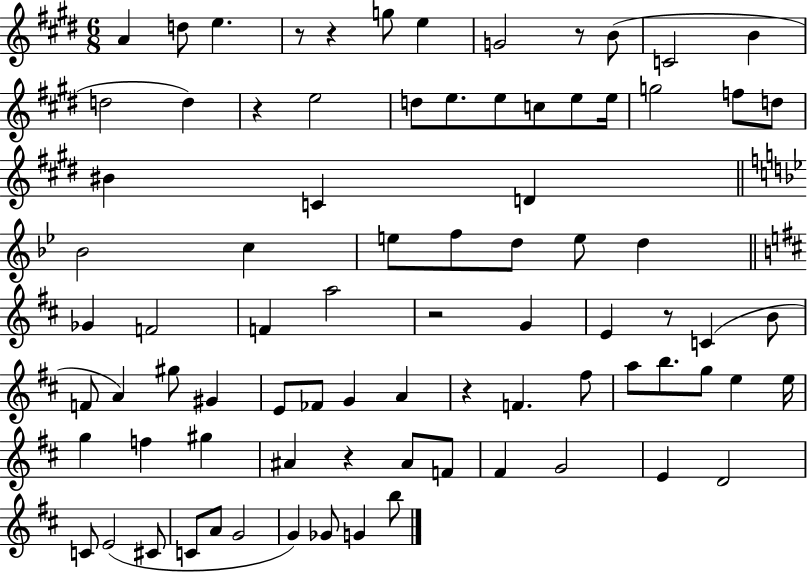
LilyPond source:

{
  \clef treble
  \numericTimeSignature
  \time 6/8
  \key e \major
  a'4 d''8 e''4. | r8 r4 g''8 e''4 | g'2 r8 b'8( | c'2 b'4 | \break d''2 d''4) | r4 e''2 | d''8 e''8. e''8 c''8 e''8 e''16 | g''2 f''8 d''8 | \break bis'4 c'4 d'4 | \bar "||" \break \key g \minor bes'2 c''4 | e''8 f''8 d''8 e''8 d''4 | \bar "||" \break \key d \major ges'4 f'2 | f'4 a''2 | r2 g'4 | e'4 r8 c'4( b'8 | \break f'8 a'4) gis''8 gis'4 | e'8 fes'8 g'4 a'4 | r4 f'4. fis''8 | a''8 b''8. g''8 e''4 e''16 | \break g''4 f''4 gis''4 | ais'4 r4 ais'8 f'8 | fis'4 g'2 | e'4 d'2 | \break c'8 e'2( cis'8 | c'8 a'8 g'2 | g'4) ges'8 g'4 b''8 | \bar "|."
}